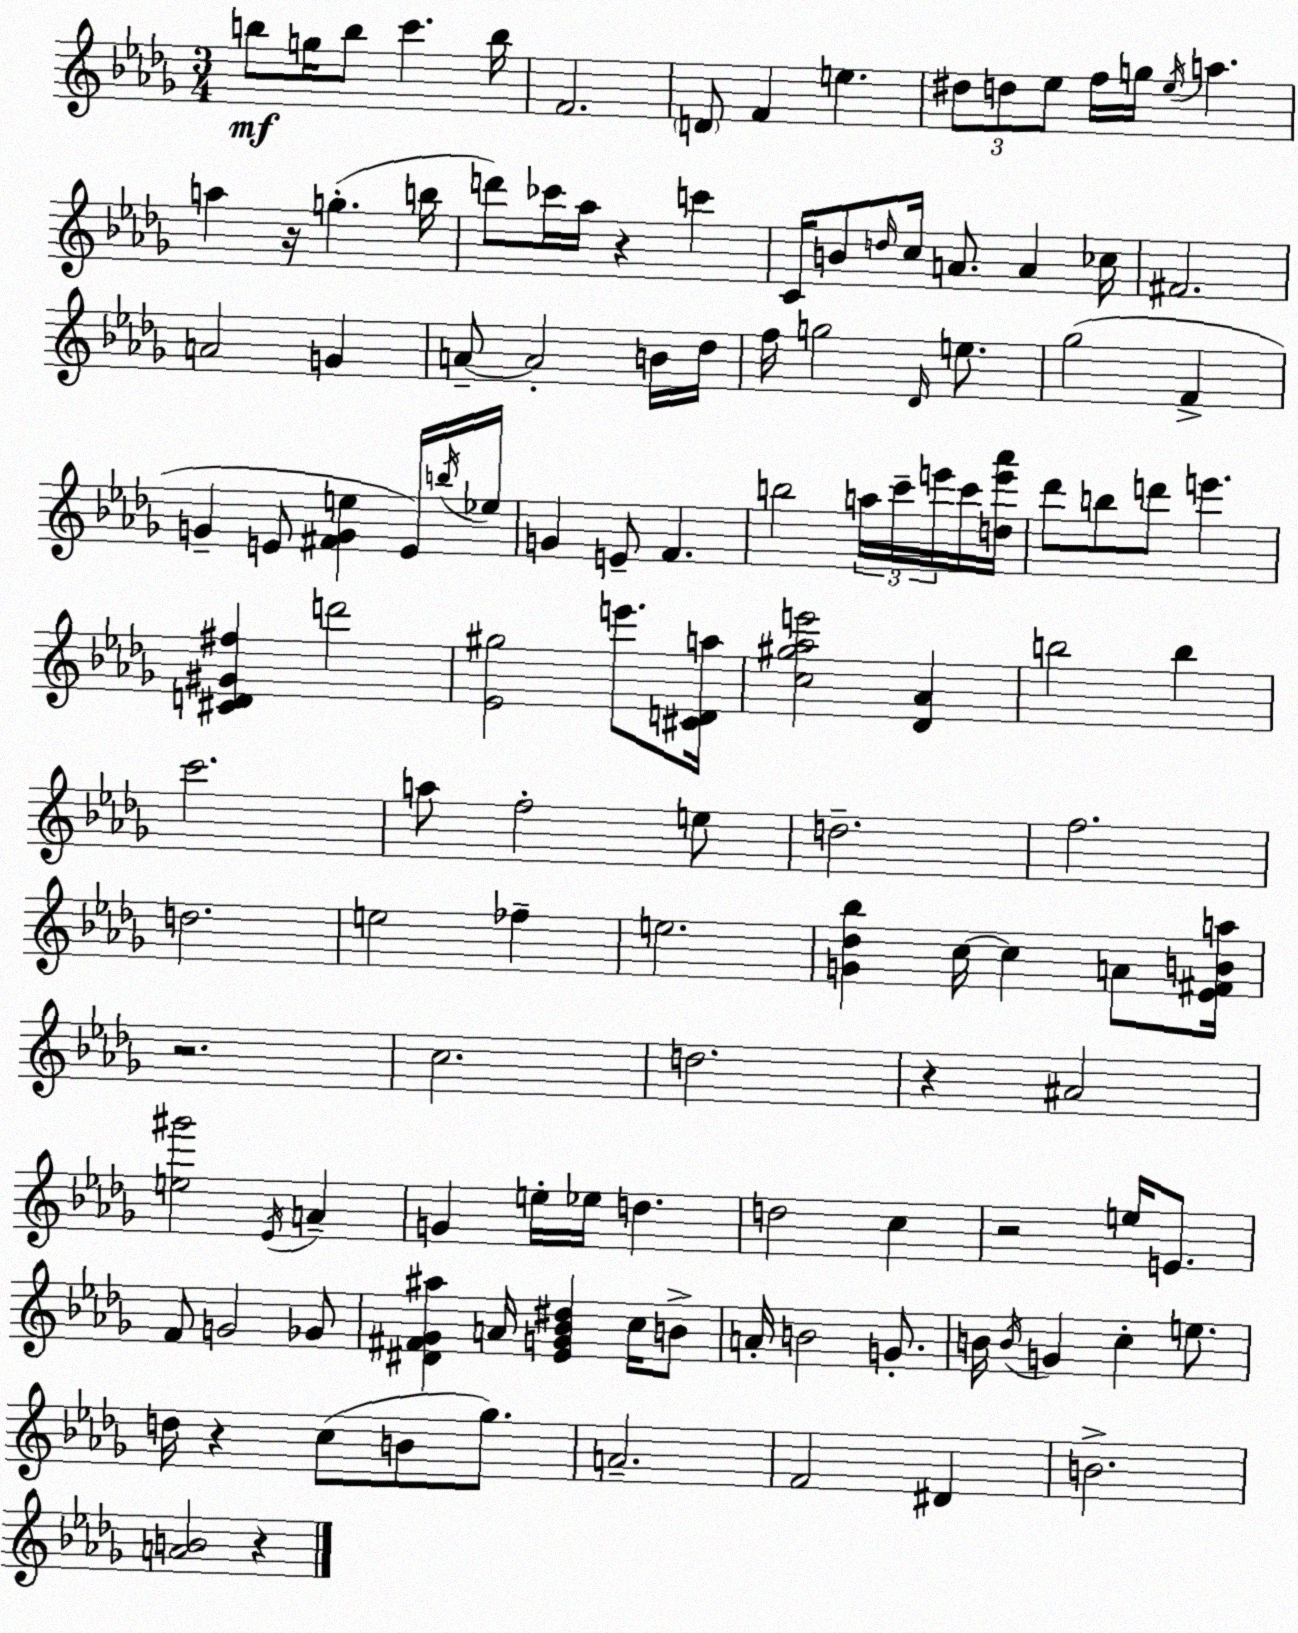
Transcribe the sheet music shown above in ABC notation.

X:1
T:
M:3/4
L:1/8
K:Bbm
!mf!=b =g/2 =b c'3 =b/2 | F6 | =D F2 =e3 | (3^d =d e f/2 =g/2 {/e/2} =a3 |
=a2 z/2 (.=g3 =b/2 | =d') _c'/2 a/2 z2 =c'2 | C/2 =B {=d/2} c/2 =A3/2 =A2 _c/2 | ^F6 |
=A4 =G2 | !tenuto!=A- .=A4 =B/2 d/2 | f/2 =g4 {D/2} =e3/2 | (g4 !accent!F2 |
!tenuto!=G2 =E [^F=G=e]2 =E/2) {/=b/2} _e/2 | =G2 !tenuto!=E F3 | =b4 (3=a/2 !tenuto!c'/2 =e'/2 c'/2 [=d=e'_a']/2 | d' =b =d' =e'3 |
[^C=D^G^f]2 =d'4 | [E^g]4 =e'3/2 [^C=D=a]/2 | [c^ga=e']4 [DA]2 | =b4 =b2 |
c'6 | =a .f4 =e | !tenuto!=d6 | f6 |
=d6 | =e4 !tenuto!_f2 | =e6 | [=Gdb]2 c/2- c2 =A [E^F=B=a]/2 |
z6 | c6 | =d6 | z2 ^A4 |
[=e^g']4 {/_E/2} !tenuto!=A2 | =G2 .=e/2 _e/2 =d3 | =d4 c2 | z4 =e/2 =E3/2 |
F =G4 _G | [^D^FG^a]2 =A/2 [E=GB^d]2 c/2 !accent!=B | .=A/2 =B4 .=G3/2 | =B/2 {/=B/2} =G2 .c2 =e3/2 |
=d/2 z2 (c =B g3/2) | !tenuto!=A6 | F4 ^D2 | !accent!=B6 |
[=A=B]4 z2 |]